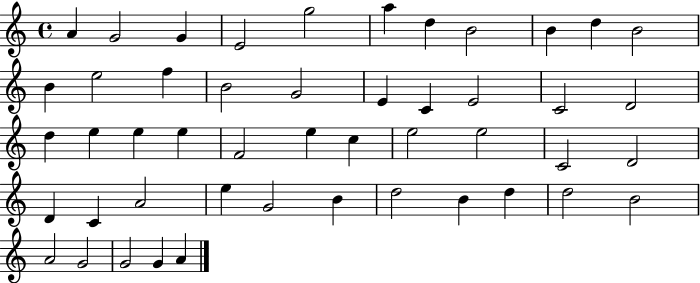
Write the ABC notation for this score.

X:1
T:
M:C
L:1/8
K:C
A2 G4 G2 | E4 g4 | a2 d2 B4 | B2 d2 B4 |
B2 e4 f2 | B4 G4 | E2 C2 E4 | C4 D4 |
d2 e2 e2 e2 | F4 e2 c2 | e4 e4 | C4 D4 |
D2 C2 A4 | e2 G4 B2 | d4 B2 d2 | d4 B4 |
A4 G4 | G4 G2 A2 |]